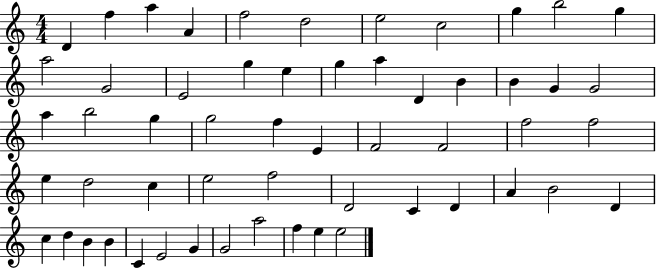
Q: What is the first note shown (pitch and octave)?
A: D4